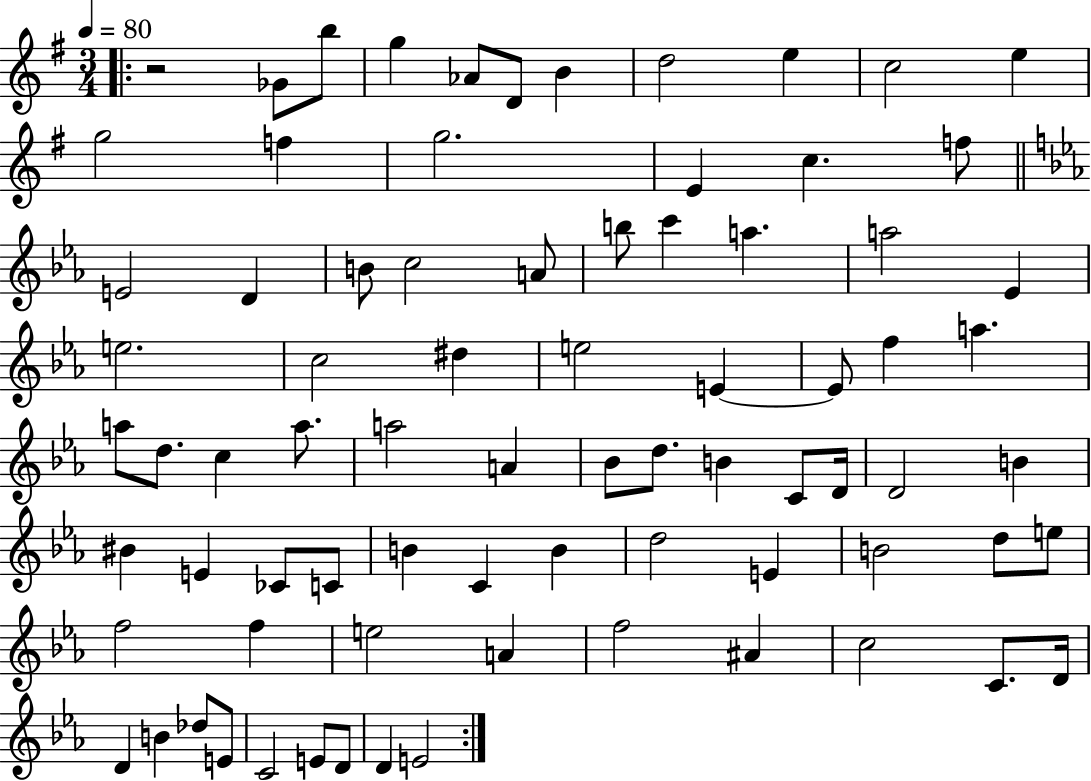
X:1
T:
M:3/4
L:1/8
Q:1/4=80
K:G
|: z4 _G b | g2 _A D B2 | d4 e2 | c4 e2 |
g4 =f2 | g6 | E2 c3 =f ||
K:Eb
=E4 D2 | =B c4 =A | =b c'2 =a3 | =a4 E2 |
=e6 | c4 ^d2 | =e4 =E2- | =E f2 =a3 |
=a d3/2 c2 =a3/2 | =a4 =A2 | B d3/2 =B2 C D/2 | D4 =B2 |
^B2 =E2 _C =C | =B2 C2 =B2 | d4 =E2 | =B4 d =e |
f4 f2 | =e4 =A2 | f4 ^A2 | c4 C3/2 D/2 |
D2 =B2 _d =E | C4 =E D | D2 =E4 :|